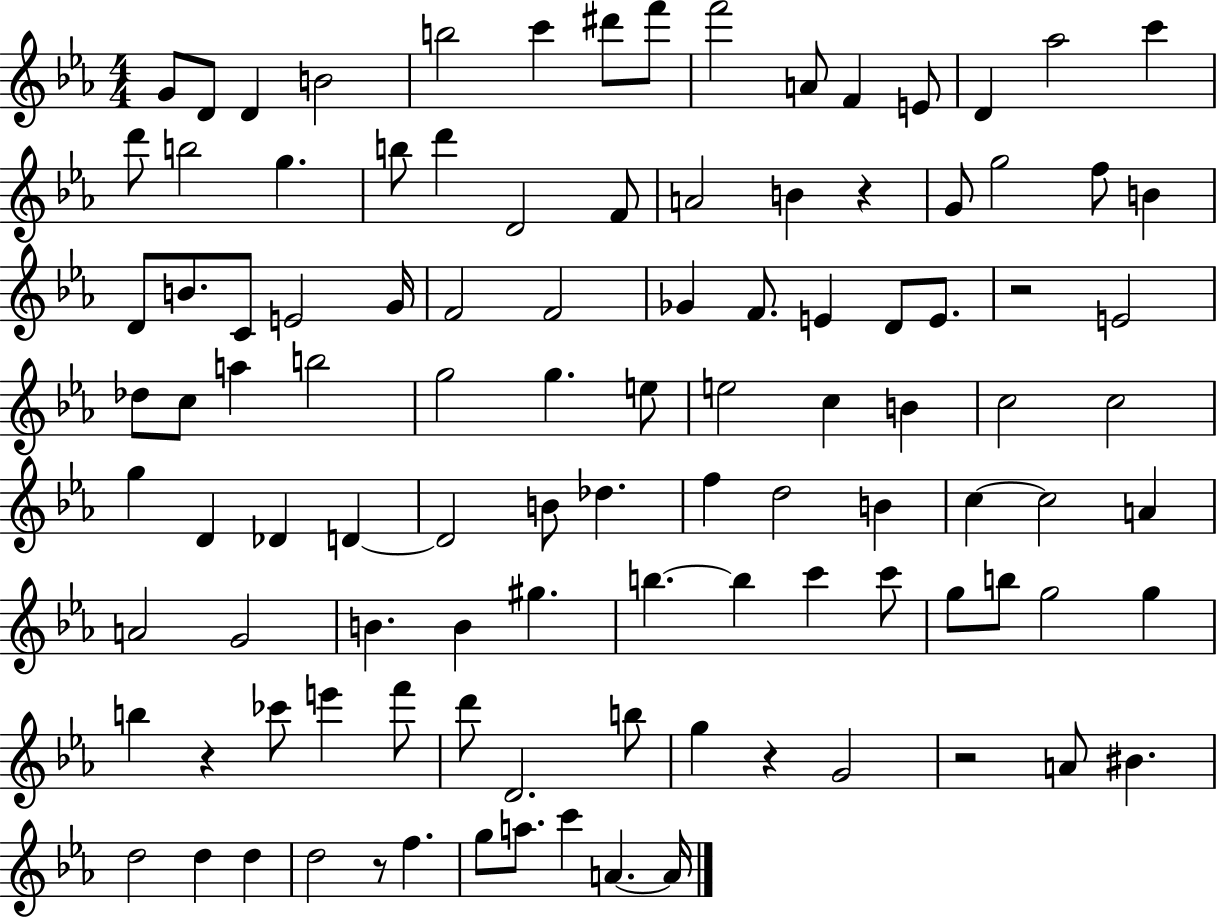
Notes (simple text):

G4/e D4/e D4/q B4/h B5/h C6/q D#6/e F6/e F6/h A4/e F4/q E4/e D4/q Ab5/h C6/q D6/e B5/h G5/q. B5/e D6/q D4/h F4/e A4/h B4/q R/q G4/e G5/h F5/e B4/q D4/e B4/e. C4/e E4/h G4/s F4/h F4/h Gb4/q F4/e. E4/q D4/e E4/e. R/h E4/h Db5/e C5/e A5/q B5/h G5/h G5/q. E5/e E5/h C5/q B4/q C5/h C5/h G5/q D4/q Db4/q D4/q D4/h B4/e Db5/q. F5/q D5/h B4/q C5/q C5/h A4/q A4/h G4/h B4/q. B4/q G#5/q. B5/q. B5/q C6/q C6/e G5/e B5/e G5/h G5/q B5/q R/q Cb6/e E6/q F6/e D6/e D4/h. B5/e G5/q R/q G4/h R/h A4/e B#4/q. D5/h D5/q D5/q D5/h R/e F5/q. G5/e A5/e. C6/q A4/q. A4/s